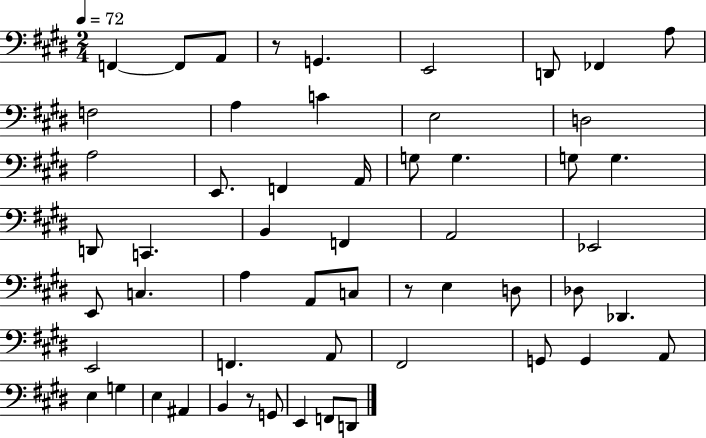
F2/q F2/e A2/e R/e G2/q. E2/h D2/e Fb2/q A3/e F3/h A3/q C4/q E3/h D3/h A3/h E2/e. F2/q A2/s G3/e G3/q. G3/e G3/q. D2/e C2/q. B2/q F2/q A2/h Eb2/h E2/e C3/q. A3/q A2/e C3/e R/e E3/q D3/e Db3/e Db2/q. E2/h F2/q. A2/e F#2/h G2/e G2/q A2/e E3/q G3/q E3/q A#2/q B2/q R/e G2/e E2/q F2/e D2/e